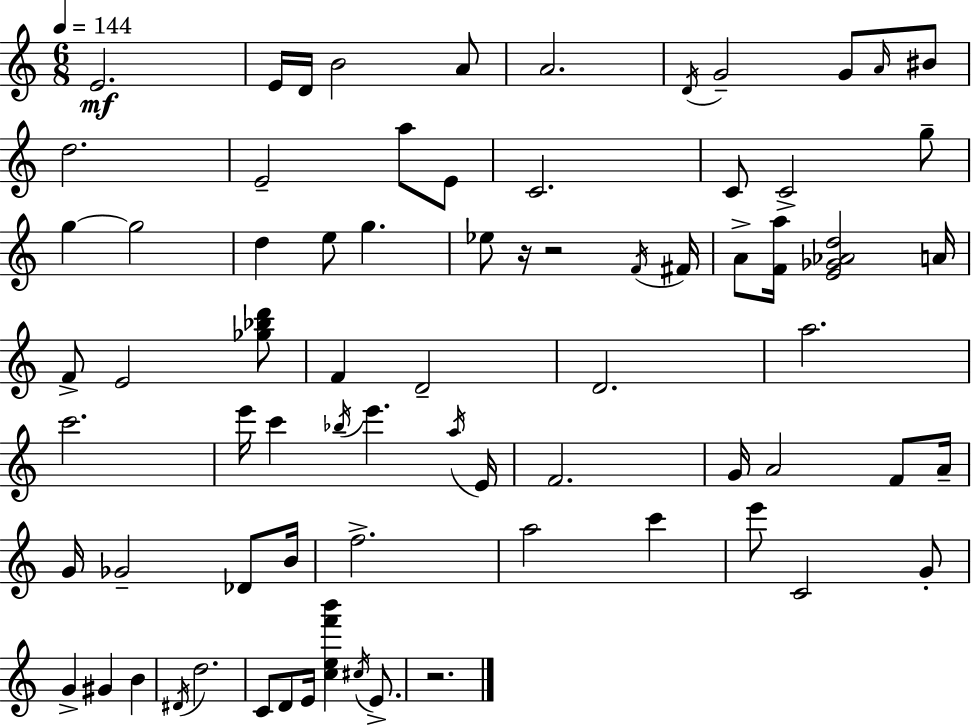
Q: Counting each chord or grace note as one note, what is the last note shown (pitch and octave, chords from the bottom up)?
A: E4